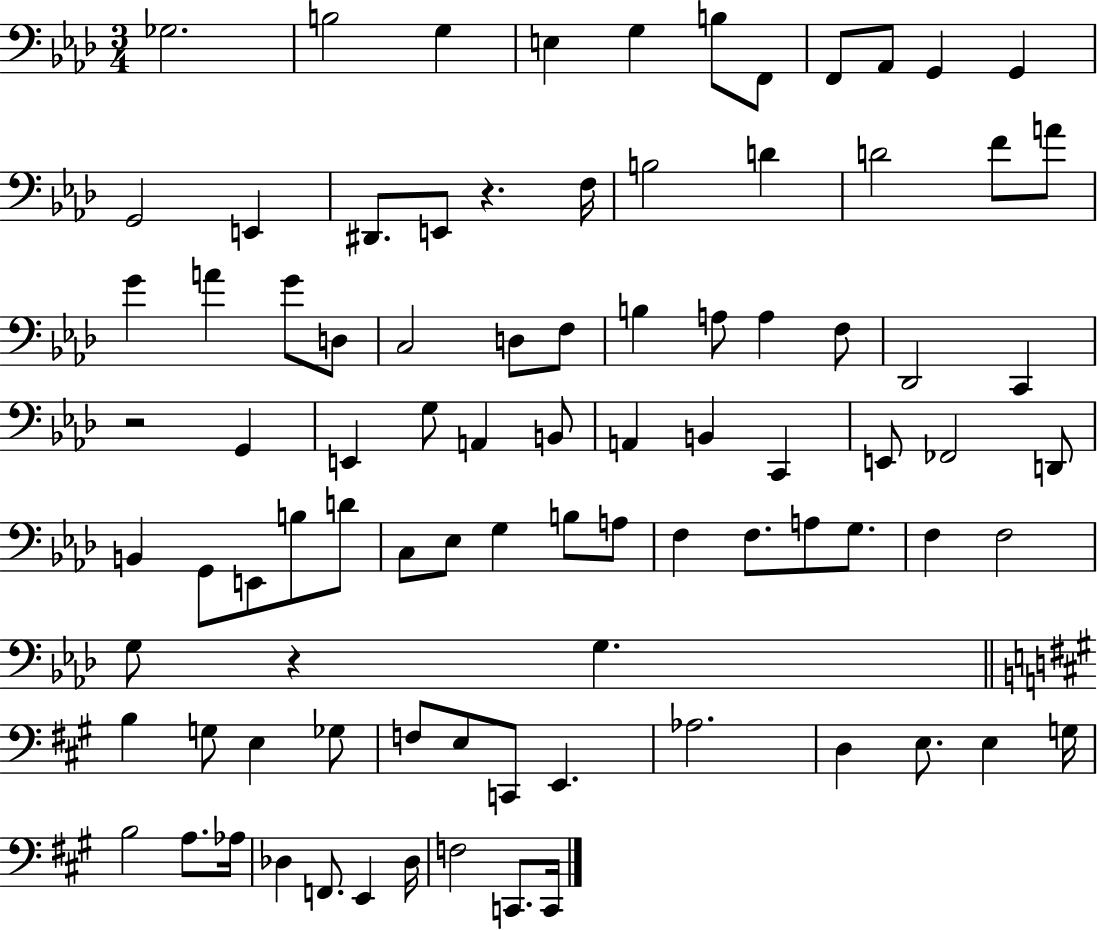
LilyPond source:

{
  \clef bass
  \numericTimeSignature
  \time 3/4
  \key aes \major
  ges2. | b2 g4 | e4 g4 b8 f,8 | f,8 aes,8 g,4 g,4 | \break g,2 e,4 | dis,8. e,8 r4. f16 | b2 d'4 | d'2 f'8 a'8 | \break g'4 a'4 g'8 d8 | c2 d8 f8 | b4 a8 a4 f8 | des,2 c,4 | \break r2 g,4 | e,4 g8 a,4 b,8 | a,4 b,4 c,4 | e,8 fes,2 d,8 | \break b,4 g,8 e,8 b8 d'8 | c8 ees8 g4 b8 a8 | f4 f8. a8 g8. | f4 f2 | \break g8 r4 g4. | \bar "||" \break \key a \major b4 g8 e4 ges8 | f8 e8 c,8 e,4. | aes2. | d4 e8. e4 g16 | \break b2 a8. aes16 | des4 f,8. e,4 des16 | f2 c,8. c,16 | \bar "|."
}